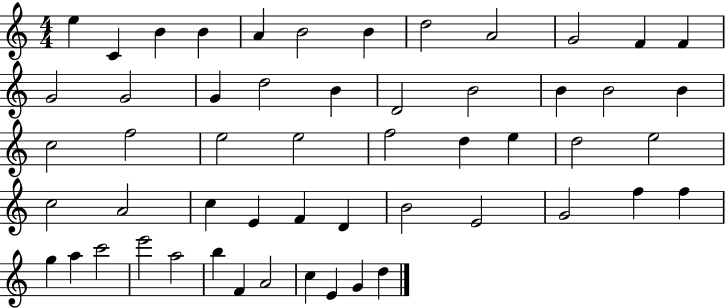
E5/q C4/q B4/q B4/q A4/q B4/h B4/q D5/h A4/h G4/h F4/q F4/q G4/h G4/h G4/q D5/h B4/q D4/h B4/h B4/q B4/h B4/q C5/h F5/h E5/h E5/h F5/h D5/q E5/q D5/h E5/h C5/h A4/h C5/q E4/q F4/q D4/q B4/h E4/h G4/h F5/q F5/q G5/q A5/q C6/h E6/h A5/h B5/q F4/q A4/h C5/q E4/q G4/q D5/q